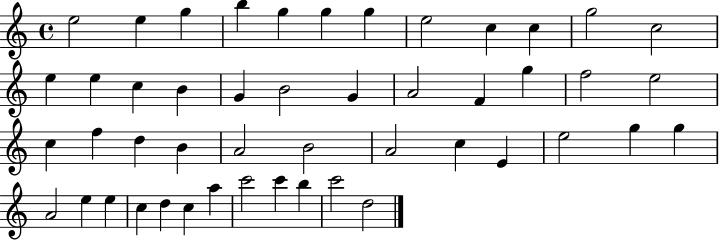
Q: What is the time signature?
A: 4/4